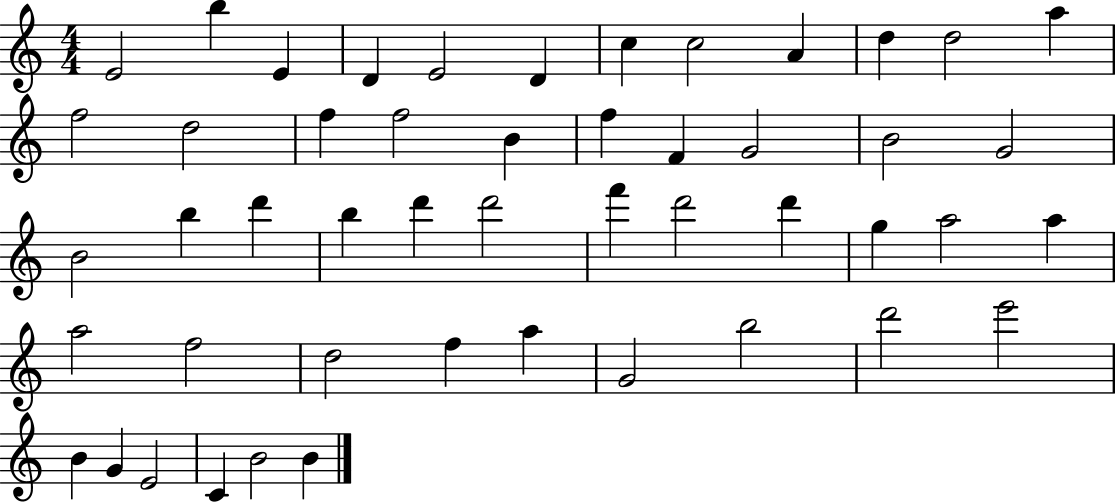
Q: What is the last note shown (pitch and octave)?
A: B4